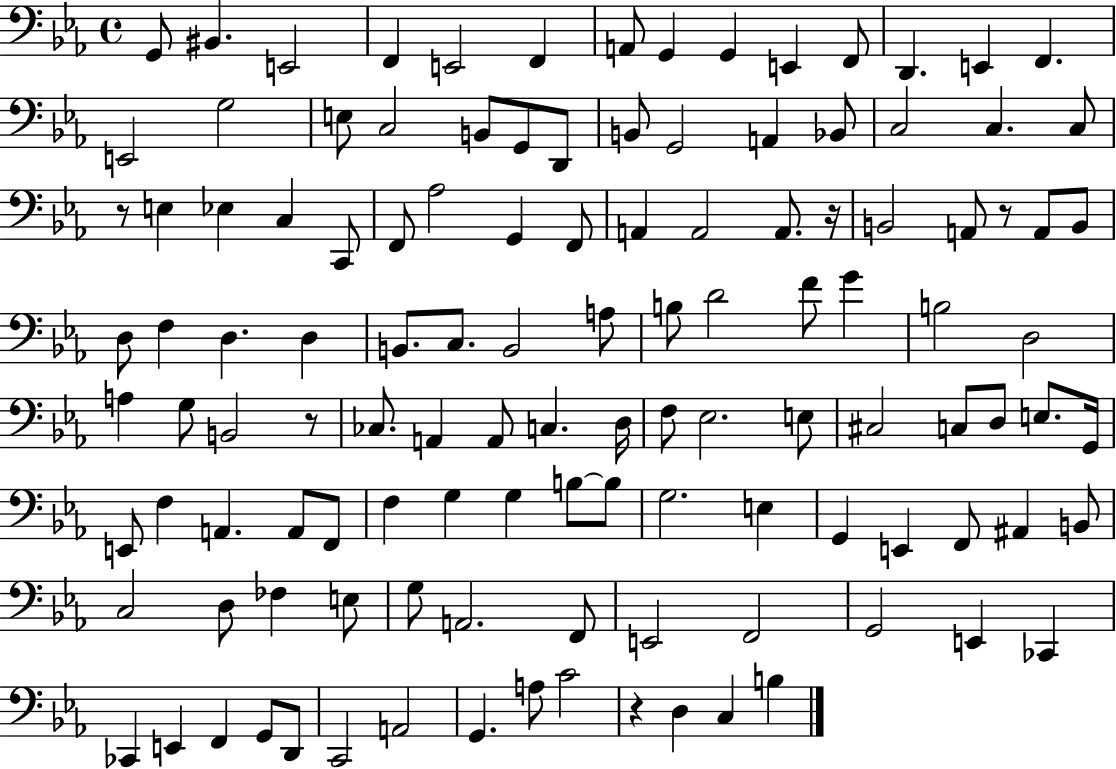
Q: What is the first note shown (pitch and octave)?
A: G2